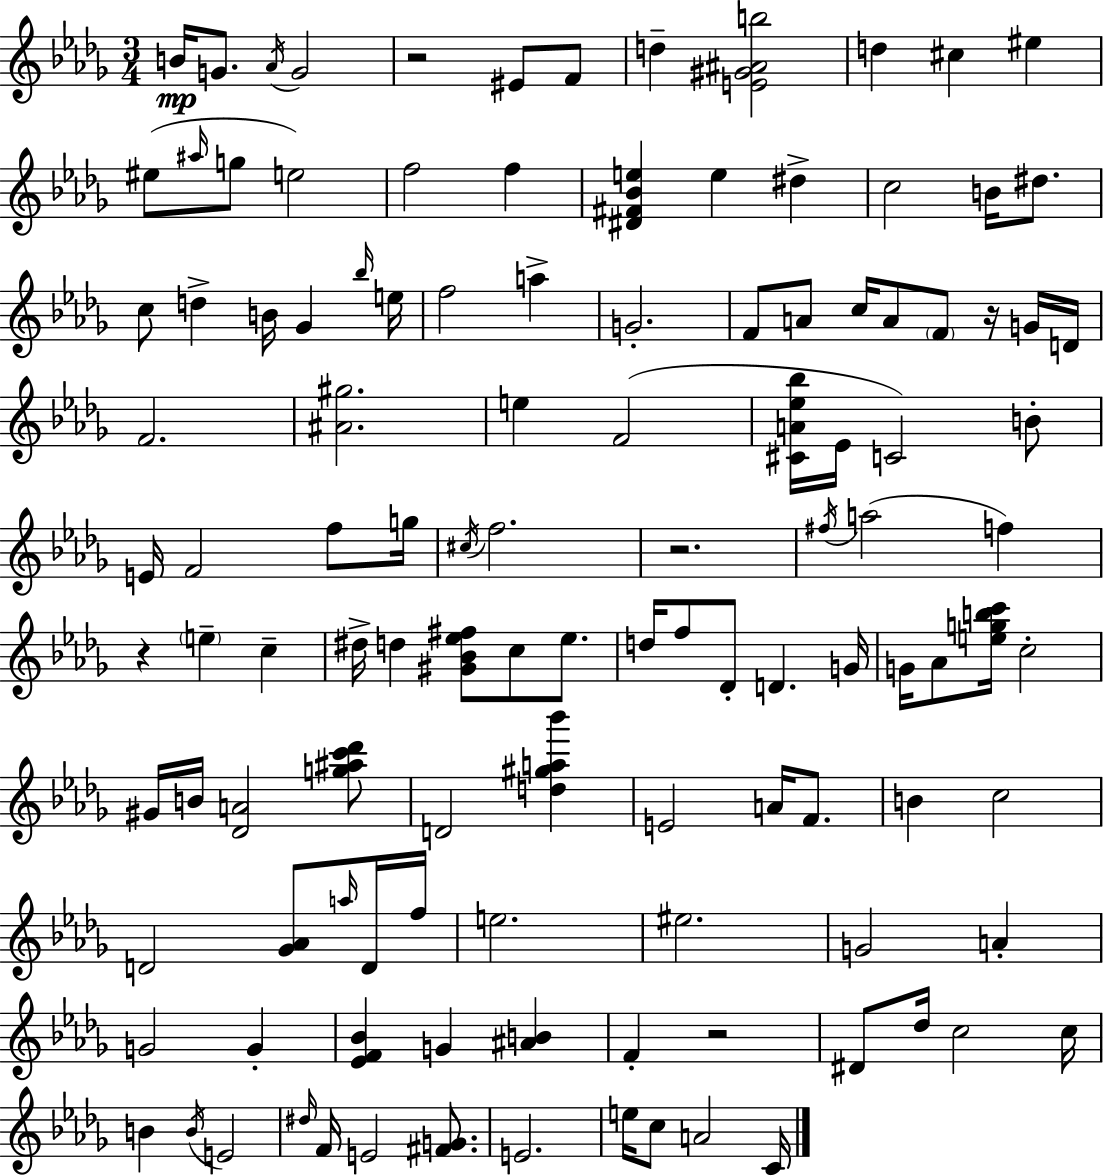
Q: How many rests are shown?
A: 5